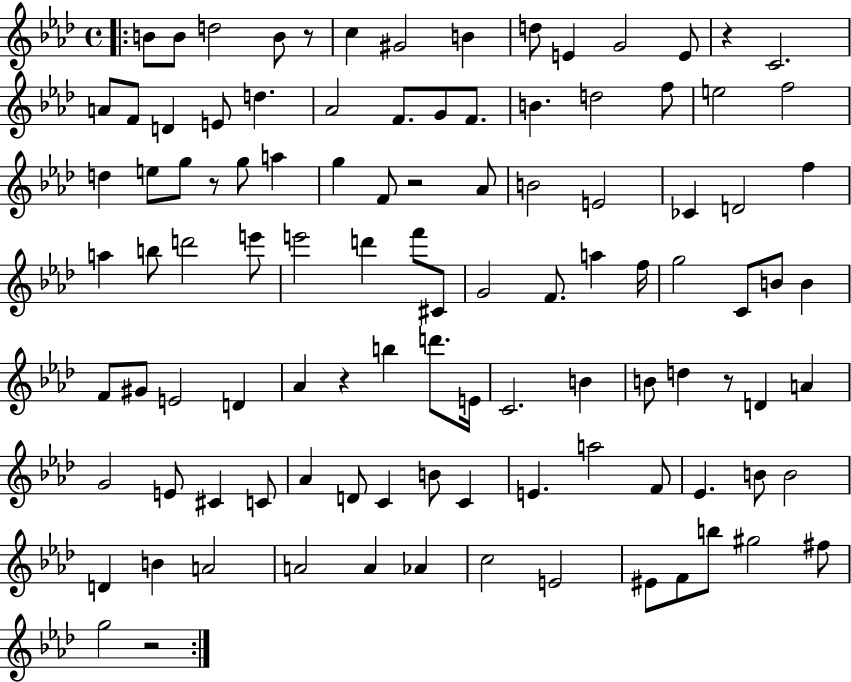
X:1
T:
M:C
L:1/8
K:Ab
|: =B =B =d4 =B z | c2 ^G4 =B2 | =d =E2 G4 =E | z2 C6 |
=A F =D2 =E =d3 | A4 F3/2 G F3/2 | =B3 =d4 f | =e4 f4 |
=d2 =e g z g =a2 | g2 F z4 A | =B4 =E4 | _C2 =D4 f2 |
=a2 =b =d'4 =e' | =e'4 =d'2 f' ^C | G4 F3/2 =a2 f/2 | g4 C =B =B2 |
F ^G =E4 =D2 | A2 z2 =b2 =d'3/2 =E/2 | C6 =B2 | =B =d2 z =D2 =A2 |
G4 =E ^C2 =C | A2 =D C2 =B C2 | =E3 =a4 F | E3 =B =B4 |
=D2 =B2 =A4 | =A4 =A2 _A2 | c4 =E4 | ^E F =b ^g4 ^f |
g4 z4 :|